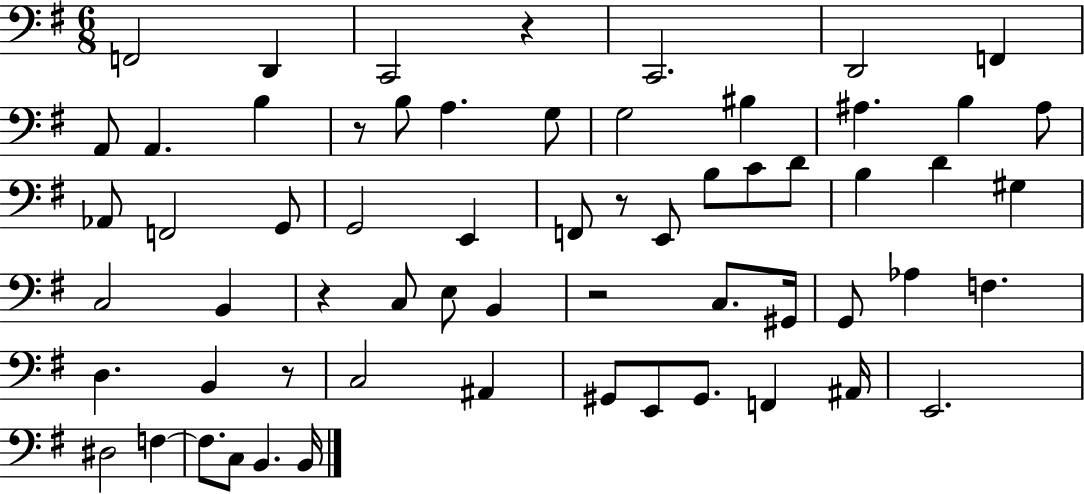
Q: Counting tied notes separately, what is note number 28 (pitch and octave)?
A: B3